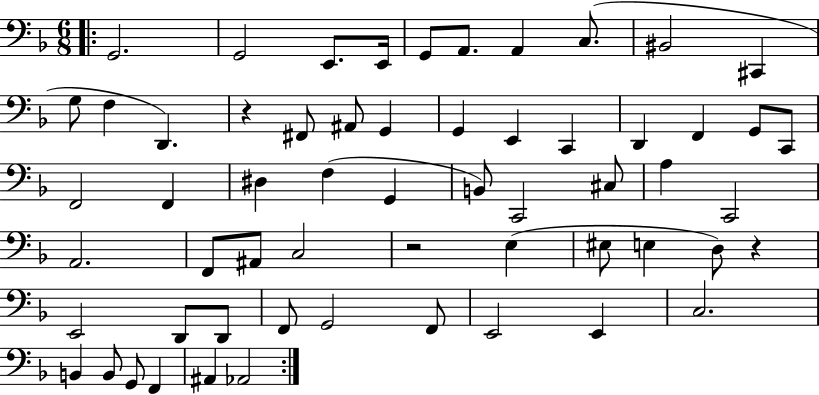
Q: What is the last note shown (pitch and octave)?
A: Ab2